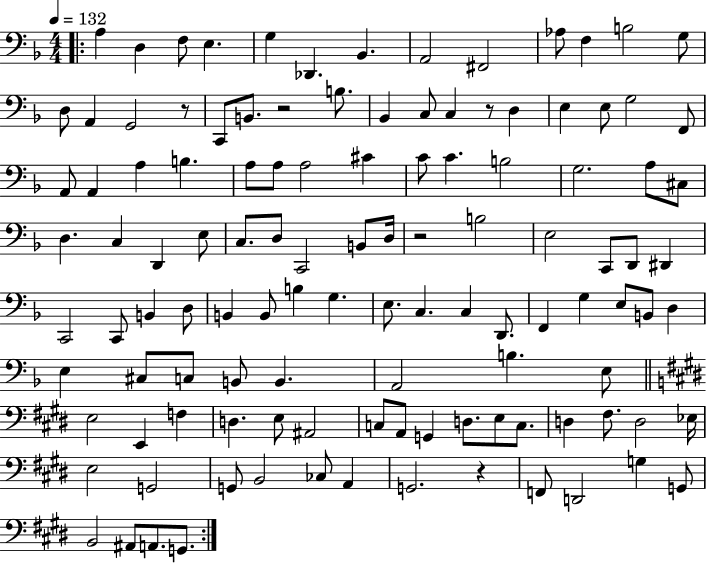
A3/q D3/q F3/e E3/q. G3/q Db2/q. Bb2/q. A2/h F#2/h Ab3/e F3/q B3/h G3/e D3/e A2/q G2/h R/e C2/e B2/e. R/h B3/e. Bb2/q C3/e C3/q R/e D3/q E3/q E3/e G3/h F2/e A2/e A2/q A3/q B3/q. A3/e A3/e A3/h C#4/q C4/e C4/q. B3/h G3/h. A3/e C#3/e D3/q. C3/q D2/q E3/e C3/e. D3/e C2/h B2/e D3/s R/h B3/h E3/h C2/e D2/e D#2/q C2/h C2/e B2/q D3/e B2/q B2/e B3/q G3/q. E3/e. C3/q. C3/q D2/e. F2/q G3/q E3/e B2/e D3/q E3/q C#3/e C3/e B2/e B2/q. A2/h B3/q. E3/e E3/h E2/q F3/q D3/q. E3/e A#2/h C3/e A2/e G2/q D3/e. E3/e C3/e. D3/q F#3/e. D3/h Eb3/s E3/h G2/h G2/e B2/h Cb3/e A2/q G2/h. R/q F2/e D2/h G3/q G2/e B2/h A#2/e A2/e. G2/e.